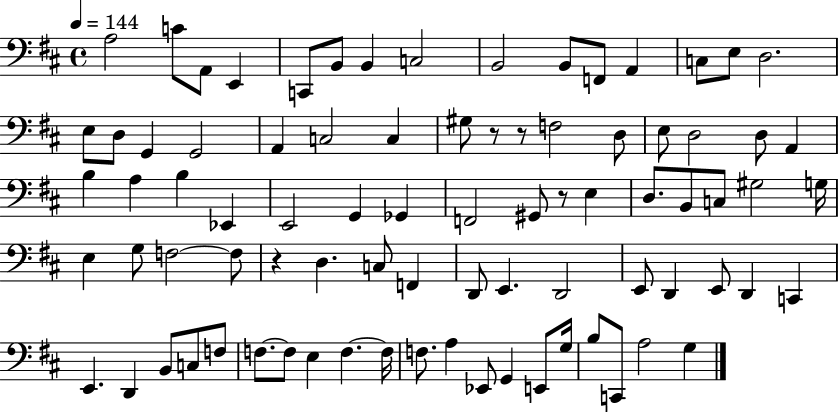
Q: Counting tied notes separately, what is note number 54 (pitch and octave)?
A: D2